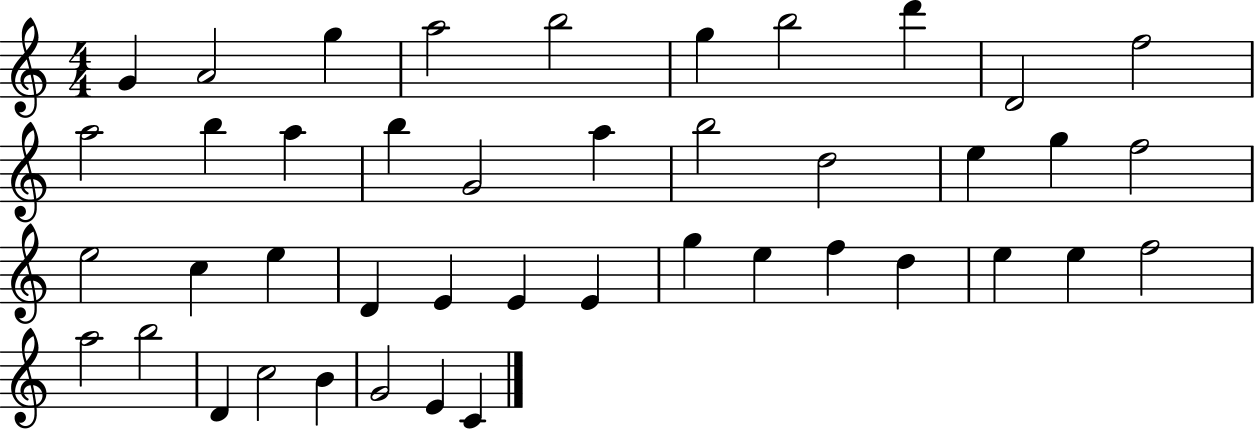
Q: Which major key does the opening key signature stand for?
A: C major